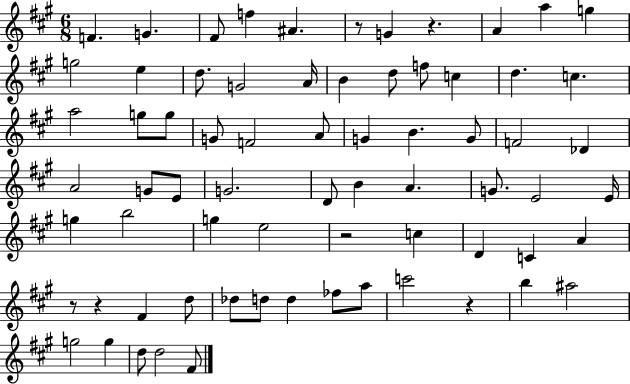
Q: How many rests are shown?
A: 6